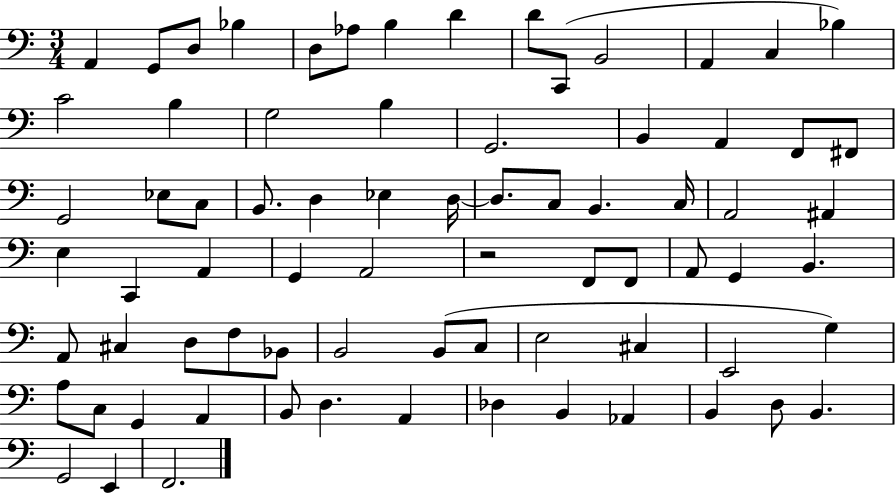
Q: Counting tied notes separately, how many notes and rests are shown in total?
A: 75